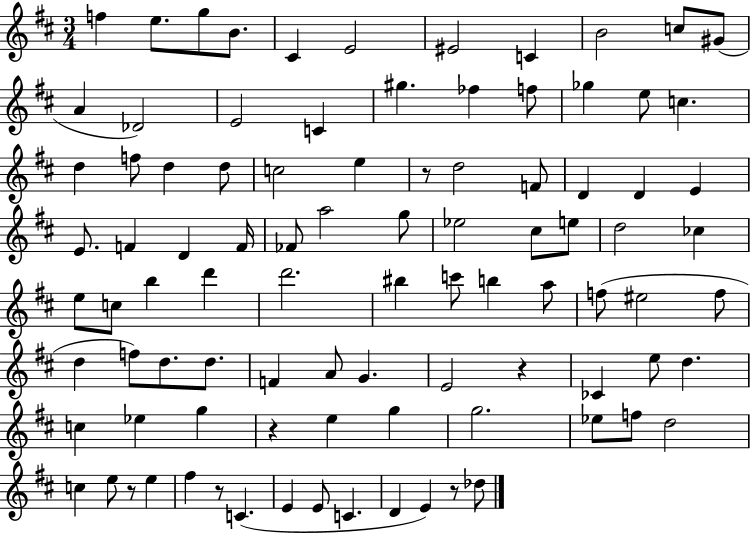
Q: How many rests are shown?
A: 6